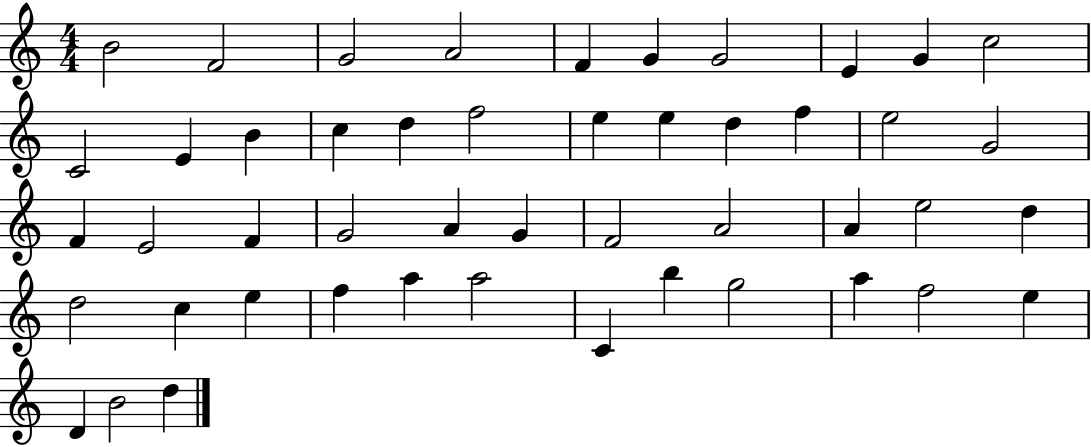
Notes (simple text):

B4/h F4/h G4/h A4/h F4/q G4/q G4/h E4/q G4/q C5/h C4/h E4/q B4/q C5/q D5/q F5/h E5/q E5/q D5/q F5/q E5/h G4/h F4/q E4/h F4/q G4/h A4/q G4/q F4/h A4/h A4/q E5/h D5/q D5/h C5/q E5/q F5/q A5/q A5/h C4/q B5/q G5/h A5/q F5/h E5/q D4/q B4/h D5/q